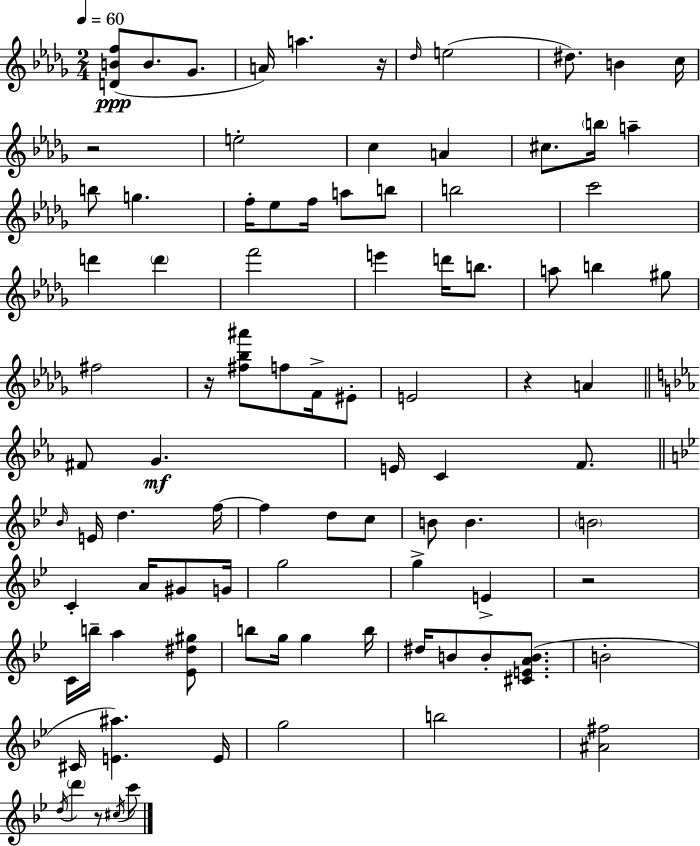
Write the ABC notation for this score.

X:1
T:
M:2/4
L:1/8
Q:1/4=60
K:Bbm
(!ppp![=D=Bf] =B3/2 G3/2 | =A/2) =a3 z/2 | {d/2} (=e4 | ^d3/2) =B2 c/2 |
z4 | .=e4 | c2 =A2 | ^c3/2 =b/2 !tenuto!=a2 |
=b =g3 | .f/2 e f/2 =a =b | =b4 | c'4 |
=d'2 =d'2 | f'4 | =e'2 =d'/2 =b3/2 | =a =b2 ^g |
^f4 | z/2 [^fb^a'] =f !accent!=F/2 .^E | =E4 | z2 =A2 ||
K:Eb
^F !mf!G3 | =E/2 C2 F3/2 ||
K:Bb
{B/2} =E/2 d3 f/2- | f2 d c | =B =B3 | =B4 |
.C2 A/2 ^G =G/2 | g4 | !accent!g2 !accent!=E2 | z4 |
C/2 !tenuto!=b/2 a2 [E^d^g] | =b g/2 g2 =b/2 | ^d/2 =B .=B ([^C=EA=B]3/2 | .=B4 |
^C/2 [=E^a]3) =E/2 | g4 | =b4 | [^A^f]4 |
{/d/2} d'2 z {/^c/2} =c' |]